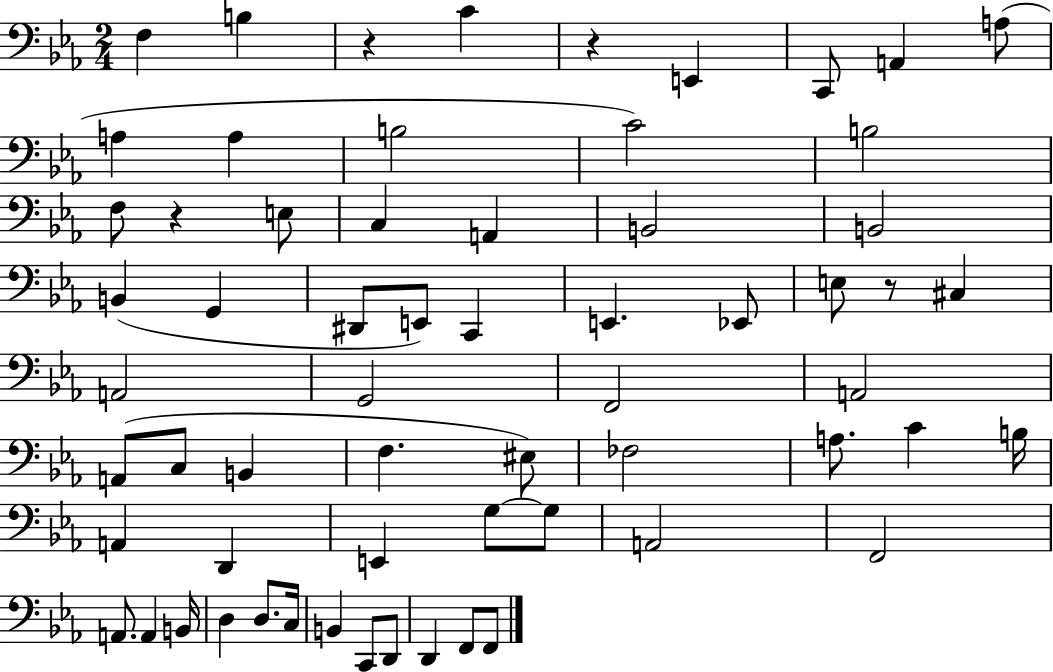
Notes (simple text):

F3/q B3/q R/q C4/q R/q E2/q C2/e A2/q A3/e A3/q A3/q B3/h C4/h B3/h F3/e R/q E3/e C3/q A2/q B2/h B2/h B2/q G2/q D#2/e E2/e C2/q E2/q. Eb2/e E3/e R/e C#3/q A2/h G2/h F2/h A2/h A2/e C3/e B2/q F3/q. E#3/e Fb3/h A3/e. C4/q B3/s A2/q D2/q E2/q G3/e G3/e A2/h F2/h A2/e. A2/q B2/s D3/q D3/e. C3/s B2/q C2/e D2/e D2/q F2/e F2/e